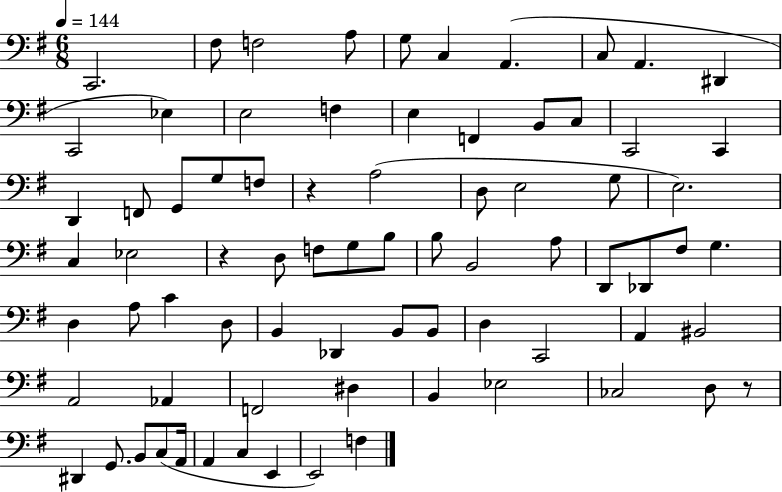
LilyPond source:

{
  \clef bass
  \numericTimeSignature
  \time 6/8
  \key g \major
  \tempo 4 = 144
  c,2. | fis8 f2 a8 | g8 c4 a,4.( | c8 a,4. dis,4 | \break c,2 ees4) | e2 f4 | e4 f,4 b,8 c8 | c,2 c,4 | \break d,4 f,8 g,8 g8 f8 | r4 a2( | d8 e2 g8 | e2.) | \break c4 ees2 | r4 d8 f8 g8 b8 | b8 b,2 a8 | d,8 des,8 fis8 g4. | \break d4 a8 c'4 d8 | b,4 des,4 b,8 b,8 | d4 c,2 | a,4 bis,2 | \break a,2 aes,4 | f,2 dis4 | b,4 ees2 | ces2 d8 r8 | \break dis,4 g,8. b,8 c8( a,16 | a,4 c4 e,4 | e,2) f4 | \bar "|."
}